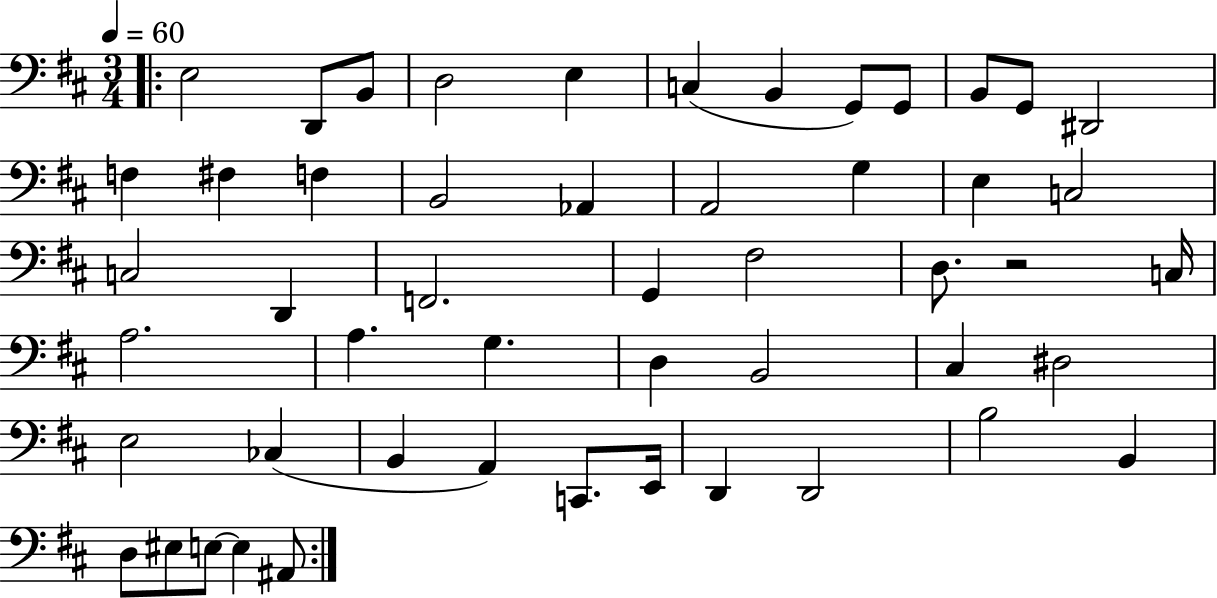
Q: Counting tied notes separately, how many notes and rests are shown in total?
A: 51